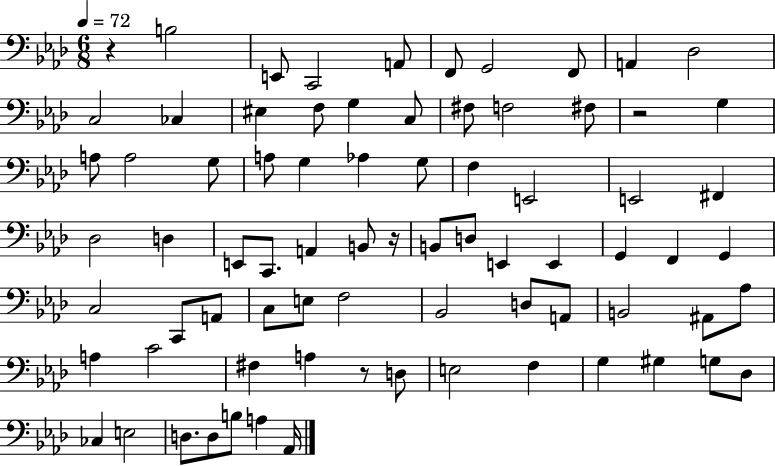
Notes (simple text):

R/q B3/h E2/e C2/h A2/e F2/e G2/h F2/e A2/q Db3/h C3/h Cb3/q E#3/q F3/e G3/q C3/e F#3/e F3/h F#3/e R/h G3/q A3/e A3/h G3/e A3/e G3/q Ab3/q G3/e F3/q E2/h E2/h F#2/q Db3/h D3/q E2/e C2/e. A2/q B2/e R/s B2/e D3/e E2/q E2/q G2/q F2/q G2/q C3/h C2/e A2/e C3/e E3/e F3/h Bb2/h D3/e A2/e B2/h A#2/e Ab3/e A3/q C4/h F#3/q A3/q R/e D3/e E3/h F3/q G3/q G#3/q G3/e Db3/e Cb3/q E3/h D3/e. D3/e B3/e A3/q Ab2/s